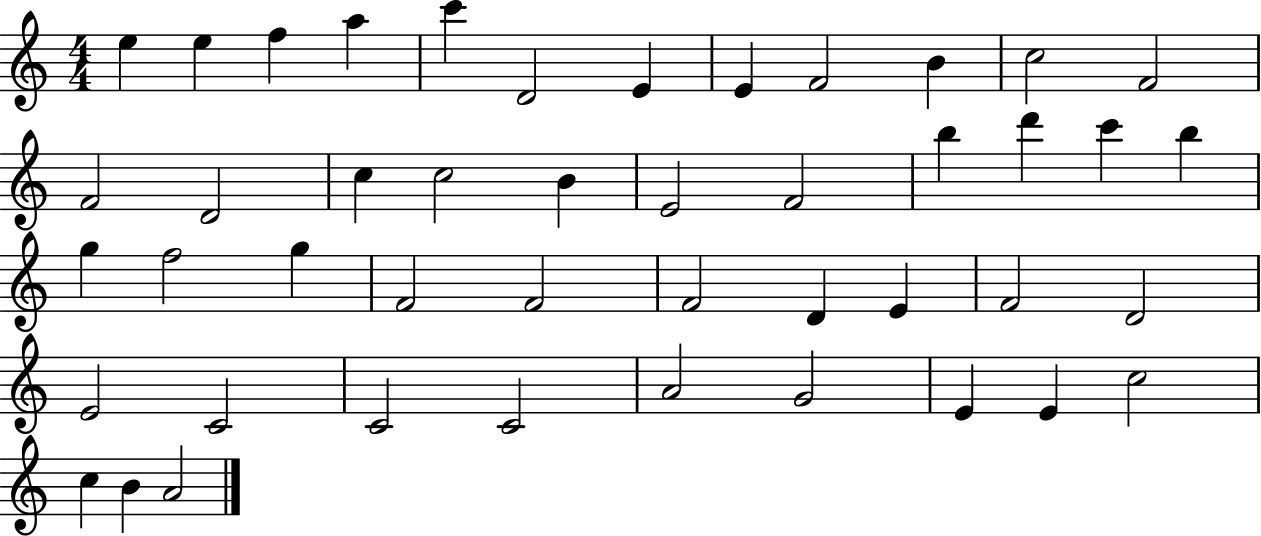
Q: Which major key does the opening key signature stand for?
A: C major